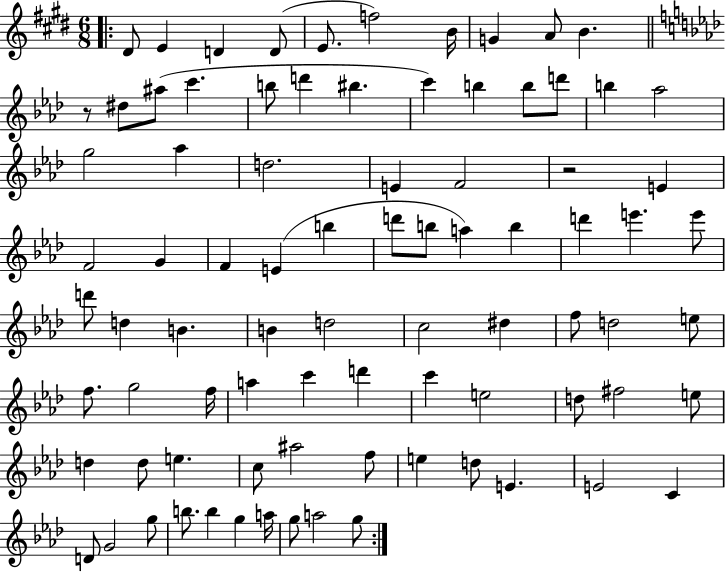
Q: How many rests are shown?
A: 2